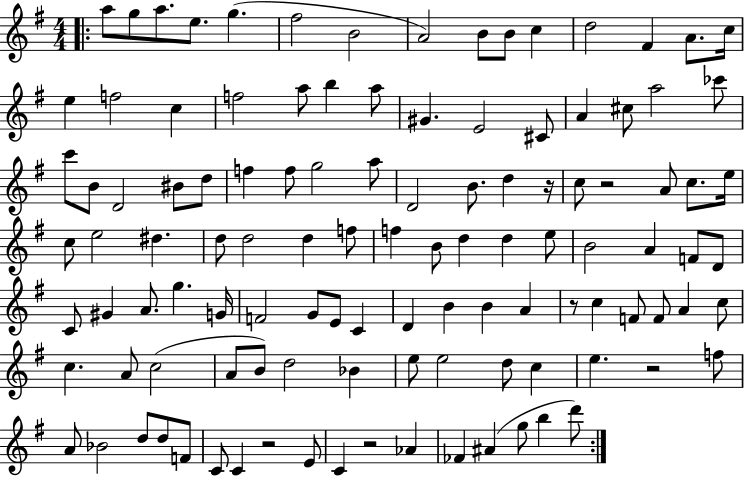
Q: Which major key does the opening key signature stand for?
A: G major